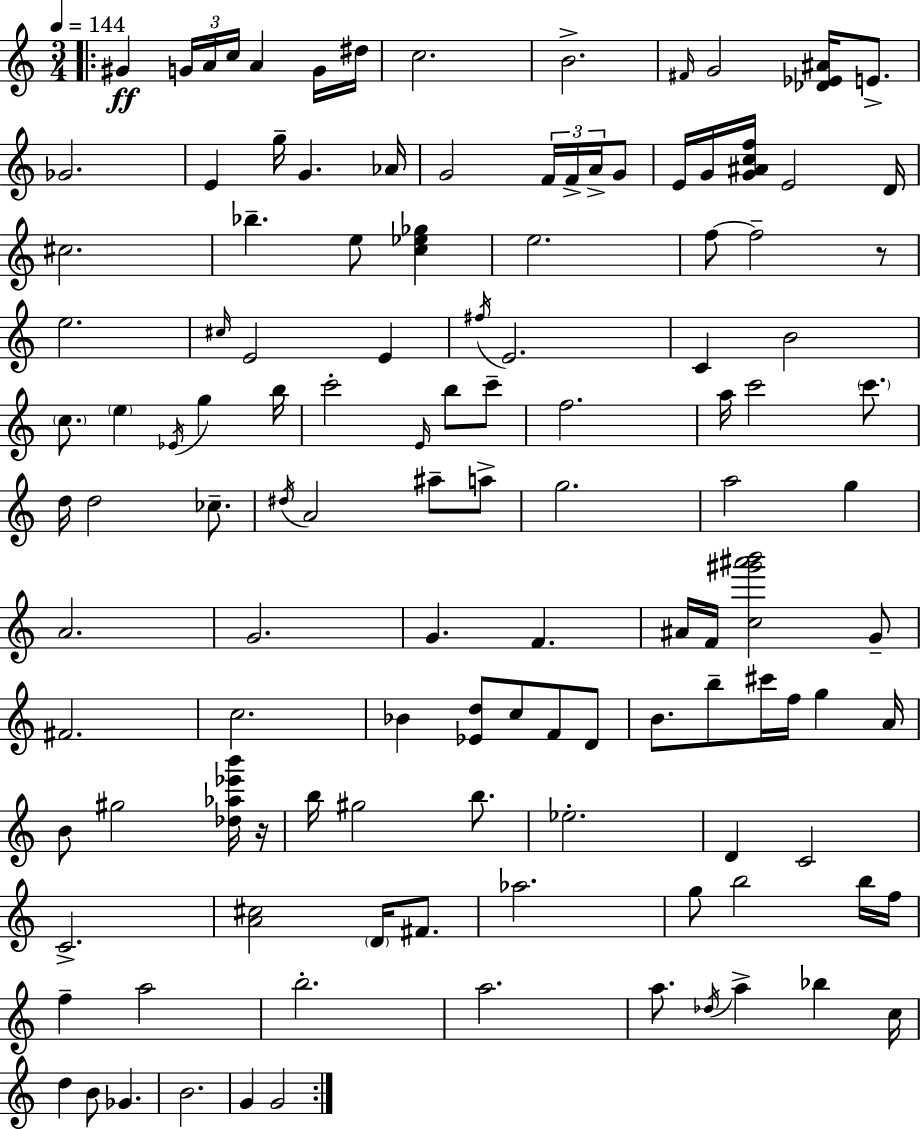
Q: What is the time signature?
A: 3/4